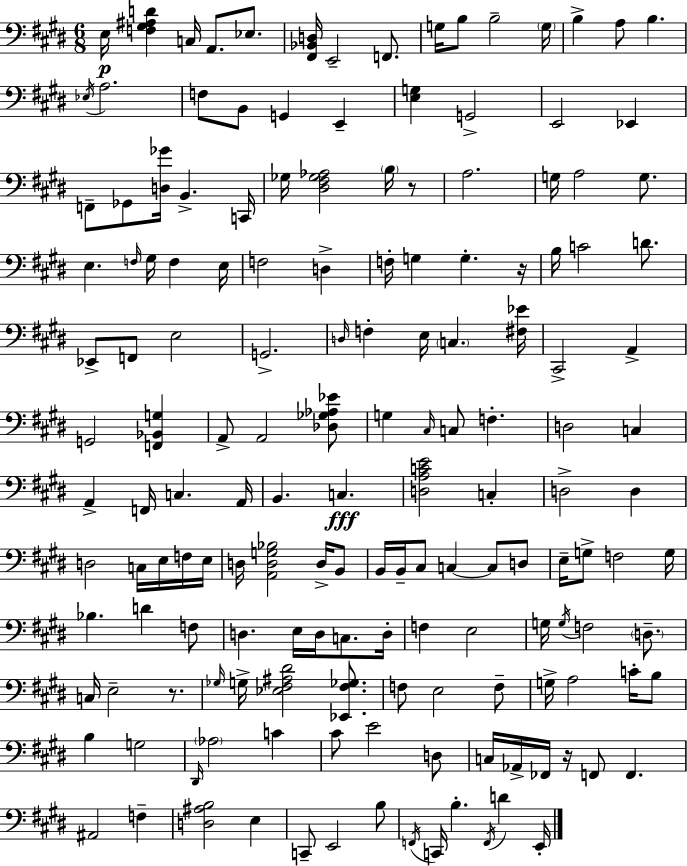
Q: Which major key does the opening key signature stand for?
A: E major